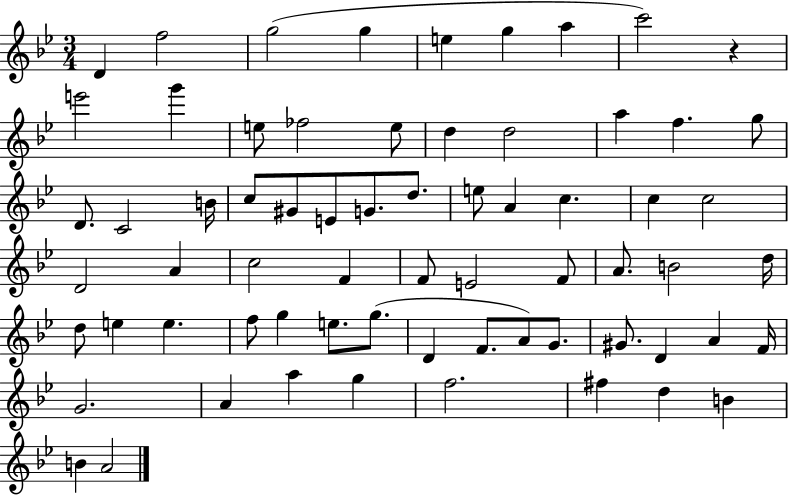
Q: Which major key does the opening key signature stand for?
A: Bb major